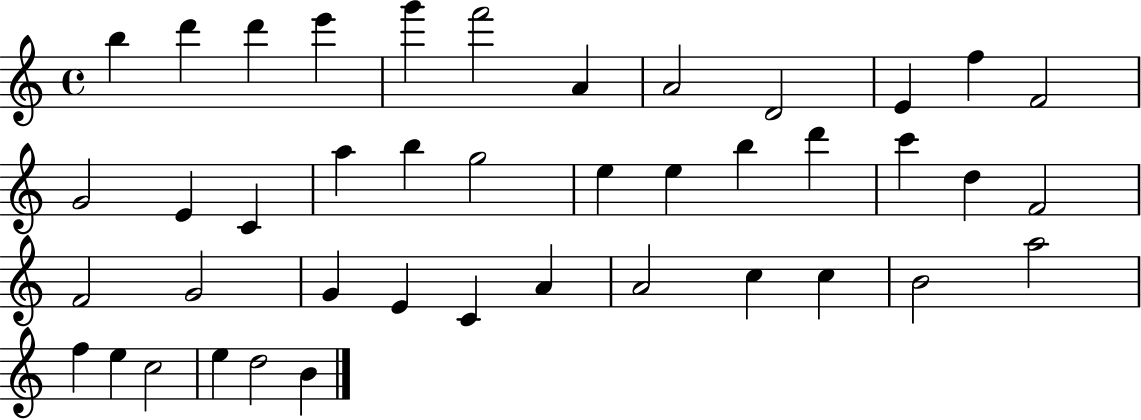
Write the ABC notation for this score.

X:1
T:
M:C
L:1/8
K:C
b2 d'2 d'2 e'2 | g'2 f'4 A2 | A4 D4 | E2 f2 F4 |
G4 E2 C2 | a2 b2 g4 | e2 e2 b2 d'2 | c'2 d2 F4 |
F4 G4 | G2 E2 C2 A2 | A4 c2 c2 | B4 a4 |
f2 e2 c4 | e2 d4 B2 |]